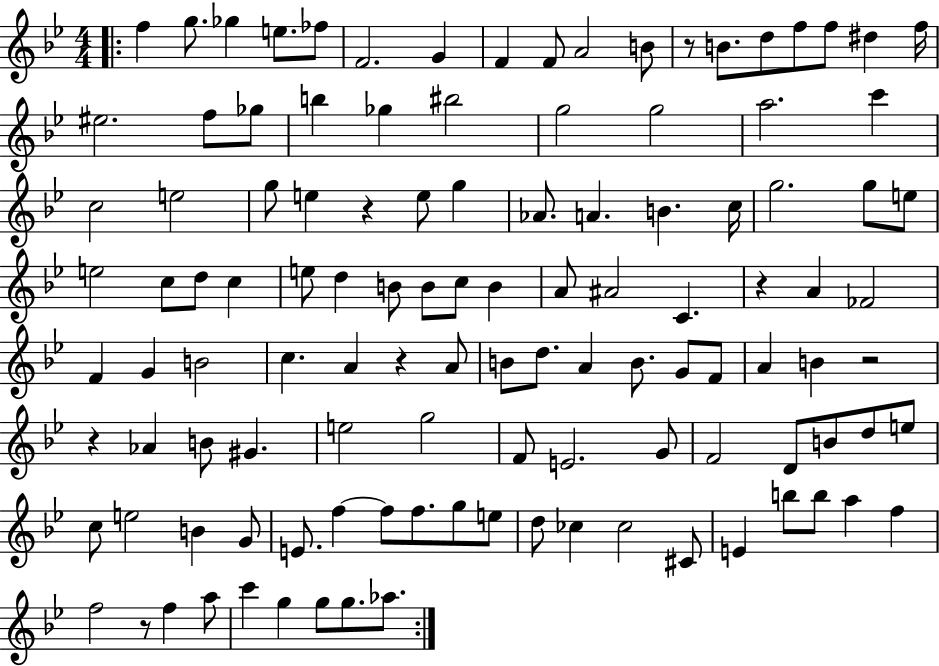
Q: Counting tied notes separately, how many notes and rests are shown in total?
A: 116